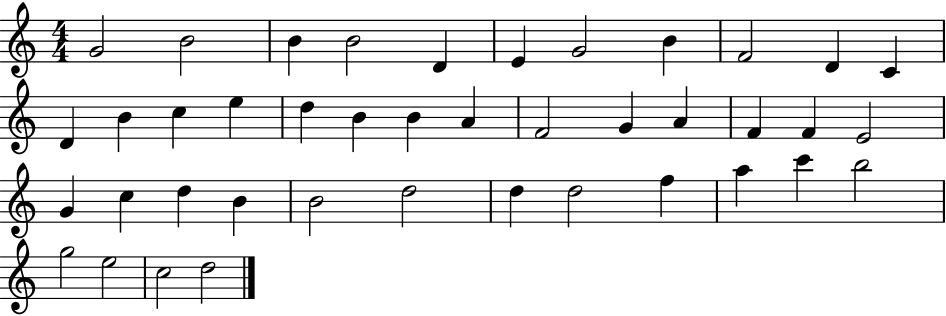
{
  \clef treble
  \numericTimeSignature
  \time 4/4
  \key c \major
  g'2 b'2 | b'4 b'2 d'4 | e'4 g'2 b'4 | f'2 d'4 c'4 | \break d'4 b'4 c''4 e''4 | d''4 b'4 b'4 a'4 | f'2 g'4 a'4 | f'4 f'4 e'2 | \break g'4 c''4 d''4 b'4 | b'2 d''2 | d''4 d''2 f''4 | a''4 c'''4 b''2 | \break g''2 e''2 | c''2 d''2 | \bar "|."
}